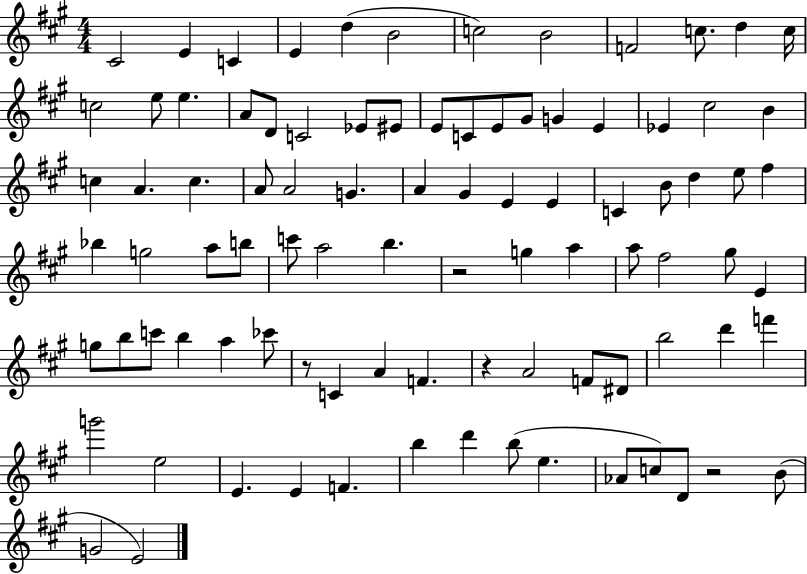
C#4/h E4/q C4/q E4/q D5/q B4/h C5/h B4/h F4/h C5/e. D5/q C5/s C5/h E5/e E5/q. A4/e D4/e C4/h Eb4/e E#4/e E4/e C4/e E4/e G#4/e G4/q E4/q Eb4/q C#5/h B4/q C5/q A4/q. C5/q. A4/e A4/h G4/q. A4/q G#4/q E4/q E4/q C4/q B4/e D5/q E5/e F#5/q Bb5/q G5/h A5/e B5/e C6/e A5/h B5/q. R/h G5/q A5/q A5/e F#5/h G#5/e E4/q G5/e B5/e C6/e B5/q A5/q Cb6/e R/e C4/q A4/q F4/q. R/q A4/h F4/e D#4/e B5/h D6/q F6/q G6/h E5/h E4/q. E4/q F4/q. B5/q D6/q B5/e E5/q. Ab4/e C5/e D4/e R/h B4/e G4/h E4/h